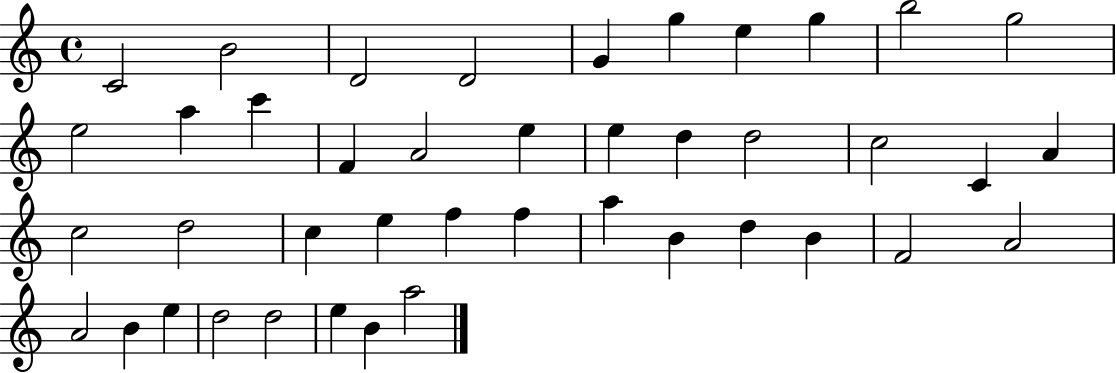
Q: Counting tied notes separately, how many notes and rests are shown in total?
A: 42